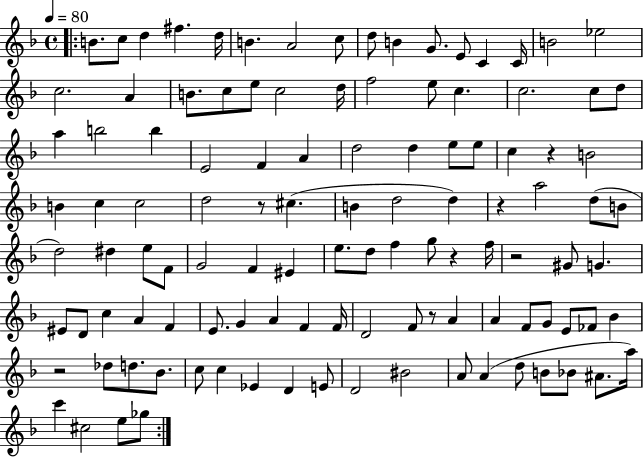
{
  \clef treble
  \time 4/4
  \defaultTimeSignature
  \key f \major
  \tempo 4 = 80
  \repeat volta 2 { \bar ".|:" b'8. c''8 d''4 fis''4. d''16 | b'4. a'2 c''8 | d''8 b'4 g'8. e'8 c'4 c'16 | b'2 ees''2 | \break c''2. a'4 | b'8. c''8 e''8 c''2 d''16 | f''2 e''8 c''4. | c''2. c''8 d''8 | \break a''4 b''2 b''4 | e'2 f'4 a'4 | d''2 d''4 e''8 e''8 | c''4 r4 b'2 | \break b'4 c''4 c''2 | d''2 r8 cis''4.( | b'4 d''2 d''4) | r4 a''2 d''8( b'8 | \break d''2) dis''4 e''8 f'8 | g'2 f'4 eis'4 | e''8. d''8 f''4 g''8 r4 f''16 | r2 gis'8 g'4. | \break eis'8 d'8 c''4 a'4 f'4 | e'8. g'4 a'4 f'4 f'16 | d'2 f'8 r8 a'4 | a'4 f'8 g'8 e'8 fes'8 bes'4 | \break r2 des''8 d''8. bes'8. | c''8 c''4 ees'4 d'4 e'8 | d'2 bis'2 | a'8 a'4( d''8 b'8 bes'8 ais'8. a''16) | \break c'''4 cis''2 e''8 ges''8 | }
}